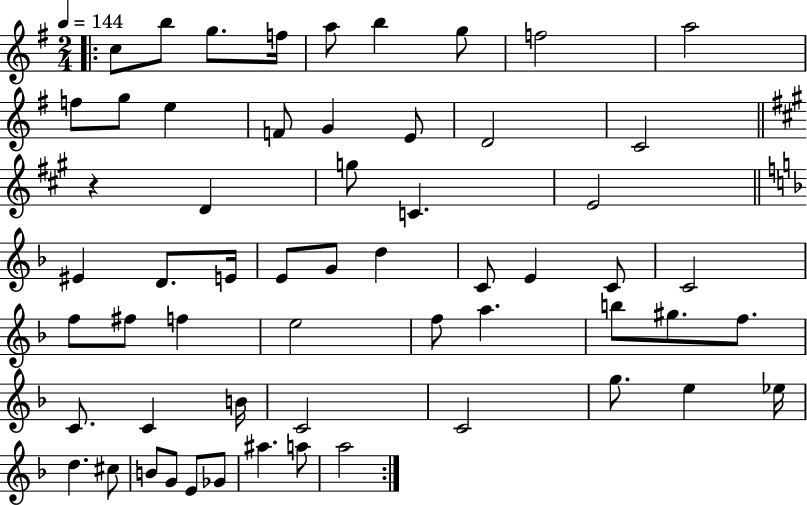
C5/e B5/e G5/e. F5/s A5/e B5/q G5/e F5/h A5/h F5/e G5/e E5/q F4/e G4/q E4/e D4/h C4/h R/q D4/q G5/e C4/q. E4/h E#4/q D4/e. E4/s E4/e G4/e D5/q C4/e E4/q C4/e C4/h F5/e F#5/e F5/q E5/h F5/e A5/q. B5/e G#5/e. F5/e. C4/e. C4/q B4/s C4/h C4/h G5/e. E5/q Eb5/s D5/q. C#5/e B4/e G4/e E4/e Gb4/e A#5/q. A5/e A5/h